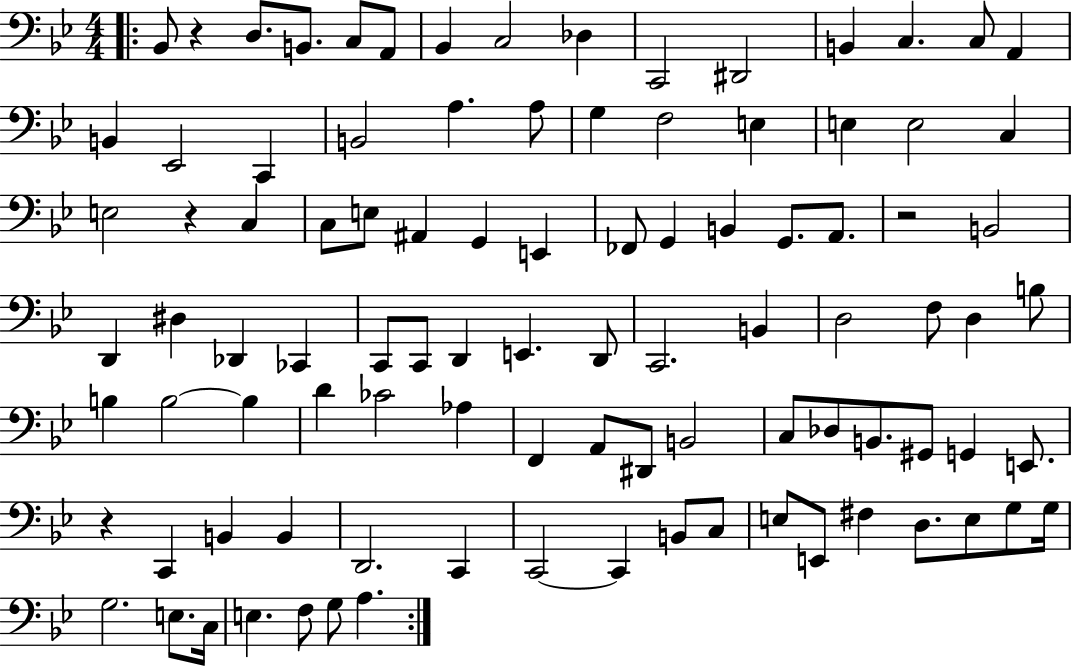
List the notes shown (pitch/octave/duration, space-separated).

Bb2/e R/q D3/e. B2/e. C3/e A2/e Bb2/q C3/h Db3/q C2/h D#2/h B2/q C3/q. C3/e A2/q B2/q Eb2/h C2/q B2/h A3/q. A3/e G3/q F3/h E3/q E3/q E3/h C3/q E3/h R/q C3/q C3/e E3/e A#2/q G2/q E2/q Fb2/e G2/q B2/q G2/e. A2/e. R/h B2/h D2/q D#3/q Db2/q Cb2/q C2/e C2/e D2/q E2/q. D2/e C2/h. B2/q D3/h F3/e D3/q B3/e B3/q B3/h B3/q D4/q Cb4/h Ab3/q F2/q A2/e D#2/e B2/h C3/e Db3/e B2/e. G#2/e G2/q E2/e. R/q C2/q B2/q B2/q D2/h. C2/q C2/h C2/q B2/e C3/e E3/e E2/e F#3/q D3/e. E3/e G3/e G3/s G3/h. E3/e. C3/s E3/q. F3/e G3/e A3/q.